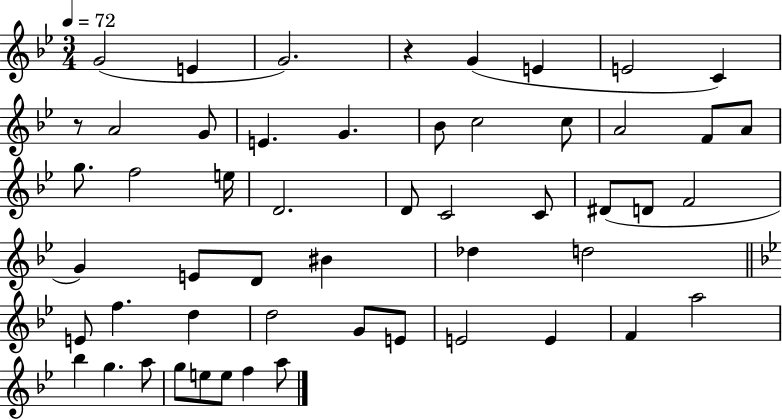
{
  \clef treble
  \numericTimeSignature
  \time 3/4
  \key bes \major
  \tempo 4 = 72
  g'2( e'4 | g'2.) | r4 g'4( e'4 | e'2 c'4) | \break r8 a'2 g'8 | e'4. g'4. | bes'8 c''2 c''8 | a'2 f'8 a'8 | \break g''8. f''2 e''16 | d'2. | d'8 c'2 c'8 | dis'8( d'8 f'2 | \break g'4) e'8 d'8 bis'4 | des''4 d''2 | \bar "||" \break \key g \minor e'8 f''4. d''4 | d''2 g'8 e'8 | e'2 e'4 | f'4 a''2 | \break bes''4 g''4. a''8 | g''8 e''8 e''8 f''4 a''8 | \bar "|."
}